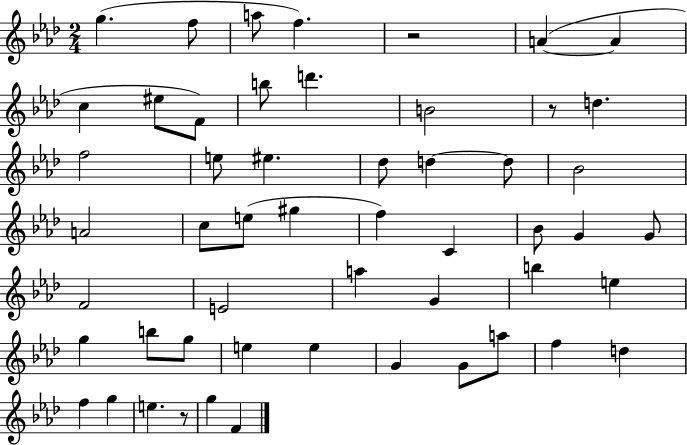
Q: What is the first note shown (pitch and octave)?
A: G5